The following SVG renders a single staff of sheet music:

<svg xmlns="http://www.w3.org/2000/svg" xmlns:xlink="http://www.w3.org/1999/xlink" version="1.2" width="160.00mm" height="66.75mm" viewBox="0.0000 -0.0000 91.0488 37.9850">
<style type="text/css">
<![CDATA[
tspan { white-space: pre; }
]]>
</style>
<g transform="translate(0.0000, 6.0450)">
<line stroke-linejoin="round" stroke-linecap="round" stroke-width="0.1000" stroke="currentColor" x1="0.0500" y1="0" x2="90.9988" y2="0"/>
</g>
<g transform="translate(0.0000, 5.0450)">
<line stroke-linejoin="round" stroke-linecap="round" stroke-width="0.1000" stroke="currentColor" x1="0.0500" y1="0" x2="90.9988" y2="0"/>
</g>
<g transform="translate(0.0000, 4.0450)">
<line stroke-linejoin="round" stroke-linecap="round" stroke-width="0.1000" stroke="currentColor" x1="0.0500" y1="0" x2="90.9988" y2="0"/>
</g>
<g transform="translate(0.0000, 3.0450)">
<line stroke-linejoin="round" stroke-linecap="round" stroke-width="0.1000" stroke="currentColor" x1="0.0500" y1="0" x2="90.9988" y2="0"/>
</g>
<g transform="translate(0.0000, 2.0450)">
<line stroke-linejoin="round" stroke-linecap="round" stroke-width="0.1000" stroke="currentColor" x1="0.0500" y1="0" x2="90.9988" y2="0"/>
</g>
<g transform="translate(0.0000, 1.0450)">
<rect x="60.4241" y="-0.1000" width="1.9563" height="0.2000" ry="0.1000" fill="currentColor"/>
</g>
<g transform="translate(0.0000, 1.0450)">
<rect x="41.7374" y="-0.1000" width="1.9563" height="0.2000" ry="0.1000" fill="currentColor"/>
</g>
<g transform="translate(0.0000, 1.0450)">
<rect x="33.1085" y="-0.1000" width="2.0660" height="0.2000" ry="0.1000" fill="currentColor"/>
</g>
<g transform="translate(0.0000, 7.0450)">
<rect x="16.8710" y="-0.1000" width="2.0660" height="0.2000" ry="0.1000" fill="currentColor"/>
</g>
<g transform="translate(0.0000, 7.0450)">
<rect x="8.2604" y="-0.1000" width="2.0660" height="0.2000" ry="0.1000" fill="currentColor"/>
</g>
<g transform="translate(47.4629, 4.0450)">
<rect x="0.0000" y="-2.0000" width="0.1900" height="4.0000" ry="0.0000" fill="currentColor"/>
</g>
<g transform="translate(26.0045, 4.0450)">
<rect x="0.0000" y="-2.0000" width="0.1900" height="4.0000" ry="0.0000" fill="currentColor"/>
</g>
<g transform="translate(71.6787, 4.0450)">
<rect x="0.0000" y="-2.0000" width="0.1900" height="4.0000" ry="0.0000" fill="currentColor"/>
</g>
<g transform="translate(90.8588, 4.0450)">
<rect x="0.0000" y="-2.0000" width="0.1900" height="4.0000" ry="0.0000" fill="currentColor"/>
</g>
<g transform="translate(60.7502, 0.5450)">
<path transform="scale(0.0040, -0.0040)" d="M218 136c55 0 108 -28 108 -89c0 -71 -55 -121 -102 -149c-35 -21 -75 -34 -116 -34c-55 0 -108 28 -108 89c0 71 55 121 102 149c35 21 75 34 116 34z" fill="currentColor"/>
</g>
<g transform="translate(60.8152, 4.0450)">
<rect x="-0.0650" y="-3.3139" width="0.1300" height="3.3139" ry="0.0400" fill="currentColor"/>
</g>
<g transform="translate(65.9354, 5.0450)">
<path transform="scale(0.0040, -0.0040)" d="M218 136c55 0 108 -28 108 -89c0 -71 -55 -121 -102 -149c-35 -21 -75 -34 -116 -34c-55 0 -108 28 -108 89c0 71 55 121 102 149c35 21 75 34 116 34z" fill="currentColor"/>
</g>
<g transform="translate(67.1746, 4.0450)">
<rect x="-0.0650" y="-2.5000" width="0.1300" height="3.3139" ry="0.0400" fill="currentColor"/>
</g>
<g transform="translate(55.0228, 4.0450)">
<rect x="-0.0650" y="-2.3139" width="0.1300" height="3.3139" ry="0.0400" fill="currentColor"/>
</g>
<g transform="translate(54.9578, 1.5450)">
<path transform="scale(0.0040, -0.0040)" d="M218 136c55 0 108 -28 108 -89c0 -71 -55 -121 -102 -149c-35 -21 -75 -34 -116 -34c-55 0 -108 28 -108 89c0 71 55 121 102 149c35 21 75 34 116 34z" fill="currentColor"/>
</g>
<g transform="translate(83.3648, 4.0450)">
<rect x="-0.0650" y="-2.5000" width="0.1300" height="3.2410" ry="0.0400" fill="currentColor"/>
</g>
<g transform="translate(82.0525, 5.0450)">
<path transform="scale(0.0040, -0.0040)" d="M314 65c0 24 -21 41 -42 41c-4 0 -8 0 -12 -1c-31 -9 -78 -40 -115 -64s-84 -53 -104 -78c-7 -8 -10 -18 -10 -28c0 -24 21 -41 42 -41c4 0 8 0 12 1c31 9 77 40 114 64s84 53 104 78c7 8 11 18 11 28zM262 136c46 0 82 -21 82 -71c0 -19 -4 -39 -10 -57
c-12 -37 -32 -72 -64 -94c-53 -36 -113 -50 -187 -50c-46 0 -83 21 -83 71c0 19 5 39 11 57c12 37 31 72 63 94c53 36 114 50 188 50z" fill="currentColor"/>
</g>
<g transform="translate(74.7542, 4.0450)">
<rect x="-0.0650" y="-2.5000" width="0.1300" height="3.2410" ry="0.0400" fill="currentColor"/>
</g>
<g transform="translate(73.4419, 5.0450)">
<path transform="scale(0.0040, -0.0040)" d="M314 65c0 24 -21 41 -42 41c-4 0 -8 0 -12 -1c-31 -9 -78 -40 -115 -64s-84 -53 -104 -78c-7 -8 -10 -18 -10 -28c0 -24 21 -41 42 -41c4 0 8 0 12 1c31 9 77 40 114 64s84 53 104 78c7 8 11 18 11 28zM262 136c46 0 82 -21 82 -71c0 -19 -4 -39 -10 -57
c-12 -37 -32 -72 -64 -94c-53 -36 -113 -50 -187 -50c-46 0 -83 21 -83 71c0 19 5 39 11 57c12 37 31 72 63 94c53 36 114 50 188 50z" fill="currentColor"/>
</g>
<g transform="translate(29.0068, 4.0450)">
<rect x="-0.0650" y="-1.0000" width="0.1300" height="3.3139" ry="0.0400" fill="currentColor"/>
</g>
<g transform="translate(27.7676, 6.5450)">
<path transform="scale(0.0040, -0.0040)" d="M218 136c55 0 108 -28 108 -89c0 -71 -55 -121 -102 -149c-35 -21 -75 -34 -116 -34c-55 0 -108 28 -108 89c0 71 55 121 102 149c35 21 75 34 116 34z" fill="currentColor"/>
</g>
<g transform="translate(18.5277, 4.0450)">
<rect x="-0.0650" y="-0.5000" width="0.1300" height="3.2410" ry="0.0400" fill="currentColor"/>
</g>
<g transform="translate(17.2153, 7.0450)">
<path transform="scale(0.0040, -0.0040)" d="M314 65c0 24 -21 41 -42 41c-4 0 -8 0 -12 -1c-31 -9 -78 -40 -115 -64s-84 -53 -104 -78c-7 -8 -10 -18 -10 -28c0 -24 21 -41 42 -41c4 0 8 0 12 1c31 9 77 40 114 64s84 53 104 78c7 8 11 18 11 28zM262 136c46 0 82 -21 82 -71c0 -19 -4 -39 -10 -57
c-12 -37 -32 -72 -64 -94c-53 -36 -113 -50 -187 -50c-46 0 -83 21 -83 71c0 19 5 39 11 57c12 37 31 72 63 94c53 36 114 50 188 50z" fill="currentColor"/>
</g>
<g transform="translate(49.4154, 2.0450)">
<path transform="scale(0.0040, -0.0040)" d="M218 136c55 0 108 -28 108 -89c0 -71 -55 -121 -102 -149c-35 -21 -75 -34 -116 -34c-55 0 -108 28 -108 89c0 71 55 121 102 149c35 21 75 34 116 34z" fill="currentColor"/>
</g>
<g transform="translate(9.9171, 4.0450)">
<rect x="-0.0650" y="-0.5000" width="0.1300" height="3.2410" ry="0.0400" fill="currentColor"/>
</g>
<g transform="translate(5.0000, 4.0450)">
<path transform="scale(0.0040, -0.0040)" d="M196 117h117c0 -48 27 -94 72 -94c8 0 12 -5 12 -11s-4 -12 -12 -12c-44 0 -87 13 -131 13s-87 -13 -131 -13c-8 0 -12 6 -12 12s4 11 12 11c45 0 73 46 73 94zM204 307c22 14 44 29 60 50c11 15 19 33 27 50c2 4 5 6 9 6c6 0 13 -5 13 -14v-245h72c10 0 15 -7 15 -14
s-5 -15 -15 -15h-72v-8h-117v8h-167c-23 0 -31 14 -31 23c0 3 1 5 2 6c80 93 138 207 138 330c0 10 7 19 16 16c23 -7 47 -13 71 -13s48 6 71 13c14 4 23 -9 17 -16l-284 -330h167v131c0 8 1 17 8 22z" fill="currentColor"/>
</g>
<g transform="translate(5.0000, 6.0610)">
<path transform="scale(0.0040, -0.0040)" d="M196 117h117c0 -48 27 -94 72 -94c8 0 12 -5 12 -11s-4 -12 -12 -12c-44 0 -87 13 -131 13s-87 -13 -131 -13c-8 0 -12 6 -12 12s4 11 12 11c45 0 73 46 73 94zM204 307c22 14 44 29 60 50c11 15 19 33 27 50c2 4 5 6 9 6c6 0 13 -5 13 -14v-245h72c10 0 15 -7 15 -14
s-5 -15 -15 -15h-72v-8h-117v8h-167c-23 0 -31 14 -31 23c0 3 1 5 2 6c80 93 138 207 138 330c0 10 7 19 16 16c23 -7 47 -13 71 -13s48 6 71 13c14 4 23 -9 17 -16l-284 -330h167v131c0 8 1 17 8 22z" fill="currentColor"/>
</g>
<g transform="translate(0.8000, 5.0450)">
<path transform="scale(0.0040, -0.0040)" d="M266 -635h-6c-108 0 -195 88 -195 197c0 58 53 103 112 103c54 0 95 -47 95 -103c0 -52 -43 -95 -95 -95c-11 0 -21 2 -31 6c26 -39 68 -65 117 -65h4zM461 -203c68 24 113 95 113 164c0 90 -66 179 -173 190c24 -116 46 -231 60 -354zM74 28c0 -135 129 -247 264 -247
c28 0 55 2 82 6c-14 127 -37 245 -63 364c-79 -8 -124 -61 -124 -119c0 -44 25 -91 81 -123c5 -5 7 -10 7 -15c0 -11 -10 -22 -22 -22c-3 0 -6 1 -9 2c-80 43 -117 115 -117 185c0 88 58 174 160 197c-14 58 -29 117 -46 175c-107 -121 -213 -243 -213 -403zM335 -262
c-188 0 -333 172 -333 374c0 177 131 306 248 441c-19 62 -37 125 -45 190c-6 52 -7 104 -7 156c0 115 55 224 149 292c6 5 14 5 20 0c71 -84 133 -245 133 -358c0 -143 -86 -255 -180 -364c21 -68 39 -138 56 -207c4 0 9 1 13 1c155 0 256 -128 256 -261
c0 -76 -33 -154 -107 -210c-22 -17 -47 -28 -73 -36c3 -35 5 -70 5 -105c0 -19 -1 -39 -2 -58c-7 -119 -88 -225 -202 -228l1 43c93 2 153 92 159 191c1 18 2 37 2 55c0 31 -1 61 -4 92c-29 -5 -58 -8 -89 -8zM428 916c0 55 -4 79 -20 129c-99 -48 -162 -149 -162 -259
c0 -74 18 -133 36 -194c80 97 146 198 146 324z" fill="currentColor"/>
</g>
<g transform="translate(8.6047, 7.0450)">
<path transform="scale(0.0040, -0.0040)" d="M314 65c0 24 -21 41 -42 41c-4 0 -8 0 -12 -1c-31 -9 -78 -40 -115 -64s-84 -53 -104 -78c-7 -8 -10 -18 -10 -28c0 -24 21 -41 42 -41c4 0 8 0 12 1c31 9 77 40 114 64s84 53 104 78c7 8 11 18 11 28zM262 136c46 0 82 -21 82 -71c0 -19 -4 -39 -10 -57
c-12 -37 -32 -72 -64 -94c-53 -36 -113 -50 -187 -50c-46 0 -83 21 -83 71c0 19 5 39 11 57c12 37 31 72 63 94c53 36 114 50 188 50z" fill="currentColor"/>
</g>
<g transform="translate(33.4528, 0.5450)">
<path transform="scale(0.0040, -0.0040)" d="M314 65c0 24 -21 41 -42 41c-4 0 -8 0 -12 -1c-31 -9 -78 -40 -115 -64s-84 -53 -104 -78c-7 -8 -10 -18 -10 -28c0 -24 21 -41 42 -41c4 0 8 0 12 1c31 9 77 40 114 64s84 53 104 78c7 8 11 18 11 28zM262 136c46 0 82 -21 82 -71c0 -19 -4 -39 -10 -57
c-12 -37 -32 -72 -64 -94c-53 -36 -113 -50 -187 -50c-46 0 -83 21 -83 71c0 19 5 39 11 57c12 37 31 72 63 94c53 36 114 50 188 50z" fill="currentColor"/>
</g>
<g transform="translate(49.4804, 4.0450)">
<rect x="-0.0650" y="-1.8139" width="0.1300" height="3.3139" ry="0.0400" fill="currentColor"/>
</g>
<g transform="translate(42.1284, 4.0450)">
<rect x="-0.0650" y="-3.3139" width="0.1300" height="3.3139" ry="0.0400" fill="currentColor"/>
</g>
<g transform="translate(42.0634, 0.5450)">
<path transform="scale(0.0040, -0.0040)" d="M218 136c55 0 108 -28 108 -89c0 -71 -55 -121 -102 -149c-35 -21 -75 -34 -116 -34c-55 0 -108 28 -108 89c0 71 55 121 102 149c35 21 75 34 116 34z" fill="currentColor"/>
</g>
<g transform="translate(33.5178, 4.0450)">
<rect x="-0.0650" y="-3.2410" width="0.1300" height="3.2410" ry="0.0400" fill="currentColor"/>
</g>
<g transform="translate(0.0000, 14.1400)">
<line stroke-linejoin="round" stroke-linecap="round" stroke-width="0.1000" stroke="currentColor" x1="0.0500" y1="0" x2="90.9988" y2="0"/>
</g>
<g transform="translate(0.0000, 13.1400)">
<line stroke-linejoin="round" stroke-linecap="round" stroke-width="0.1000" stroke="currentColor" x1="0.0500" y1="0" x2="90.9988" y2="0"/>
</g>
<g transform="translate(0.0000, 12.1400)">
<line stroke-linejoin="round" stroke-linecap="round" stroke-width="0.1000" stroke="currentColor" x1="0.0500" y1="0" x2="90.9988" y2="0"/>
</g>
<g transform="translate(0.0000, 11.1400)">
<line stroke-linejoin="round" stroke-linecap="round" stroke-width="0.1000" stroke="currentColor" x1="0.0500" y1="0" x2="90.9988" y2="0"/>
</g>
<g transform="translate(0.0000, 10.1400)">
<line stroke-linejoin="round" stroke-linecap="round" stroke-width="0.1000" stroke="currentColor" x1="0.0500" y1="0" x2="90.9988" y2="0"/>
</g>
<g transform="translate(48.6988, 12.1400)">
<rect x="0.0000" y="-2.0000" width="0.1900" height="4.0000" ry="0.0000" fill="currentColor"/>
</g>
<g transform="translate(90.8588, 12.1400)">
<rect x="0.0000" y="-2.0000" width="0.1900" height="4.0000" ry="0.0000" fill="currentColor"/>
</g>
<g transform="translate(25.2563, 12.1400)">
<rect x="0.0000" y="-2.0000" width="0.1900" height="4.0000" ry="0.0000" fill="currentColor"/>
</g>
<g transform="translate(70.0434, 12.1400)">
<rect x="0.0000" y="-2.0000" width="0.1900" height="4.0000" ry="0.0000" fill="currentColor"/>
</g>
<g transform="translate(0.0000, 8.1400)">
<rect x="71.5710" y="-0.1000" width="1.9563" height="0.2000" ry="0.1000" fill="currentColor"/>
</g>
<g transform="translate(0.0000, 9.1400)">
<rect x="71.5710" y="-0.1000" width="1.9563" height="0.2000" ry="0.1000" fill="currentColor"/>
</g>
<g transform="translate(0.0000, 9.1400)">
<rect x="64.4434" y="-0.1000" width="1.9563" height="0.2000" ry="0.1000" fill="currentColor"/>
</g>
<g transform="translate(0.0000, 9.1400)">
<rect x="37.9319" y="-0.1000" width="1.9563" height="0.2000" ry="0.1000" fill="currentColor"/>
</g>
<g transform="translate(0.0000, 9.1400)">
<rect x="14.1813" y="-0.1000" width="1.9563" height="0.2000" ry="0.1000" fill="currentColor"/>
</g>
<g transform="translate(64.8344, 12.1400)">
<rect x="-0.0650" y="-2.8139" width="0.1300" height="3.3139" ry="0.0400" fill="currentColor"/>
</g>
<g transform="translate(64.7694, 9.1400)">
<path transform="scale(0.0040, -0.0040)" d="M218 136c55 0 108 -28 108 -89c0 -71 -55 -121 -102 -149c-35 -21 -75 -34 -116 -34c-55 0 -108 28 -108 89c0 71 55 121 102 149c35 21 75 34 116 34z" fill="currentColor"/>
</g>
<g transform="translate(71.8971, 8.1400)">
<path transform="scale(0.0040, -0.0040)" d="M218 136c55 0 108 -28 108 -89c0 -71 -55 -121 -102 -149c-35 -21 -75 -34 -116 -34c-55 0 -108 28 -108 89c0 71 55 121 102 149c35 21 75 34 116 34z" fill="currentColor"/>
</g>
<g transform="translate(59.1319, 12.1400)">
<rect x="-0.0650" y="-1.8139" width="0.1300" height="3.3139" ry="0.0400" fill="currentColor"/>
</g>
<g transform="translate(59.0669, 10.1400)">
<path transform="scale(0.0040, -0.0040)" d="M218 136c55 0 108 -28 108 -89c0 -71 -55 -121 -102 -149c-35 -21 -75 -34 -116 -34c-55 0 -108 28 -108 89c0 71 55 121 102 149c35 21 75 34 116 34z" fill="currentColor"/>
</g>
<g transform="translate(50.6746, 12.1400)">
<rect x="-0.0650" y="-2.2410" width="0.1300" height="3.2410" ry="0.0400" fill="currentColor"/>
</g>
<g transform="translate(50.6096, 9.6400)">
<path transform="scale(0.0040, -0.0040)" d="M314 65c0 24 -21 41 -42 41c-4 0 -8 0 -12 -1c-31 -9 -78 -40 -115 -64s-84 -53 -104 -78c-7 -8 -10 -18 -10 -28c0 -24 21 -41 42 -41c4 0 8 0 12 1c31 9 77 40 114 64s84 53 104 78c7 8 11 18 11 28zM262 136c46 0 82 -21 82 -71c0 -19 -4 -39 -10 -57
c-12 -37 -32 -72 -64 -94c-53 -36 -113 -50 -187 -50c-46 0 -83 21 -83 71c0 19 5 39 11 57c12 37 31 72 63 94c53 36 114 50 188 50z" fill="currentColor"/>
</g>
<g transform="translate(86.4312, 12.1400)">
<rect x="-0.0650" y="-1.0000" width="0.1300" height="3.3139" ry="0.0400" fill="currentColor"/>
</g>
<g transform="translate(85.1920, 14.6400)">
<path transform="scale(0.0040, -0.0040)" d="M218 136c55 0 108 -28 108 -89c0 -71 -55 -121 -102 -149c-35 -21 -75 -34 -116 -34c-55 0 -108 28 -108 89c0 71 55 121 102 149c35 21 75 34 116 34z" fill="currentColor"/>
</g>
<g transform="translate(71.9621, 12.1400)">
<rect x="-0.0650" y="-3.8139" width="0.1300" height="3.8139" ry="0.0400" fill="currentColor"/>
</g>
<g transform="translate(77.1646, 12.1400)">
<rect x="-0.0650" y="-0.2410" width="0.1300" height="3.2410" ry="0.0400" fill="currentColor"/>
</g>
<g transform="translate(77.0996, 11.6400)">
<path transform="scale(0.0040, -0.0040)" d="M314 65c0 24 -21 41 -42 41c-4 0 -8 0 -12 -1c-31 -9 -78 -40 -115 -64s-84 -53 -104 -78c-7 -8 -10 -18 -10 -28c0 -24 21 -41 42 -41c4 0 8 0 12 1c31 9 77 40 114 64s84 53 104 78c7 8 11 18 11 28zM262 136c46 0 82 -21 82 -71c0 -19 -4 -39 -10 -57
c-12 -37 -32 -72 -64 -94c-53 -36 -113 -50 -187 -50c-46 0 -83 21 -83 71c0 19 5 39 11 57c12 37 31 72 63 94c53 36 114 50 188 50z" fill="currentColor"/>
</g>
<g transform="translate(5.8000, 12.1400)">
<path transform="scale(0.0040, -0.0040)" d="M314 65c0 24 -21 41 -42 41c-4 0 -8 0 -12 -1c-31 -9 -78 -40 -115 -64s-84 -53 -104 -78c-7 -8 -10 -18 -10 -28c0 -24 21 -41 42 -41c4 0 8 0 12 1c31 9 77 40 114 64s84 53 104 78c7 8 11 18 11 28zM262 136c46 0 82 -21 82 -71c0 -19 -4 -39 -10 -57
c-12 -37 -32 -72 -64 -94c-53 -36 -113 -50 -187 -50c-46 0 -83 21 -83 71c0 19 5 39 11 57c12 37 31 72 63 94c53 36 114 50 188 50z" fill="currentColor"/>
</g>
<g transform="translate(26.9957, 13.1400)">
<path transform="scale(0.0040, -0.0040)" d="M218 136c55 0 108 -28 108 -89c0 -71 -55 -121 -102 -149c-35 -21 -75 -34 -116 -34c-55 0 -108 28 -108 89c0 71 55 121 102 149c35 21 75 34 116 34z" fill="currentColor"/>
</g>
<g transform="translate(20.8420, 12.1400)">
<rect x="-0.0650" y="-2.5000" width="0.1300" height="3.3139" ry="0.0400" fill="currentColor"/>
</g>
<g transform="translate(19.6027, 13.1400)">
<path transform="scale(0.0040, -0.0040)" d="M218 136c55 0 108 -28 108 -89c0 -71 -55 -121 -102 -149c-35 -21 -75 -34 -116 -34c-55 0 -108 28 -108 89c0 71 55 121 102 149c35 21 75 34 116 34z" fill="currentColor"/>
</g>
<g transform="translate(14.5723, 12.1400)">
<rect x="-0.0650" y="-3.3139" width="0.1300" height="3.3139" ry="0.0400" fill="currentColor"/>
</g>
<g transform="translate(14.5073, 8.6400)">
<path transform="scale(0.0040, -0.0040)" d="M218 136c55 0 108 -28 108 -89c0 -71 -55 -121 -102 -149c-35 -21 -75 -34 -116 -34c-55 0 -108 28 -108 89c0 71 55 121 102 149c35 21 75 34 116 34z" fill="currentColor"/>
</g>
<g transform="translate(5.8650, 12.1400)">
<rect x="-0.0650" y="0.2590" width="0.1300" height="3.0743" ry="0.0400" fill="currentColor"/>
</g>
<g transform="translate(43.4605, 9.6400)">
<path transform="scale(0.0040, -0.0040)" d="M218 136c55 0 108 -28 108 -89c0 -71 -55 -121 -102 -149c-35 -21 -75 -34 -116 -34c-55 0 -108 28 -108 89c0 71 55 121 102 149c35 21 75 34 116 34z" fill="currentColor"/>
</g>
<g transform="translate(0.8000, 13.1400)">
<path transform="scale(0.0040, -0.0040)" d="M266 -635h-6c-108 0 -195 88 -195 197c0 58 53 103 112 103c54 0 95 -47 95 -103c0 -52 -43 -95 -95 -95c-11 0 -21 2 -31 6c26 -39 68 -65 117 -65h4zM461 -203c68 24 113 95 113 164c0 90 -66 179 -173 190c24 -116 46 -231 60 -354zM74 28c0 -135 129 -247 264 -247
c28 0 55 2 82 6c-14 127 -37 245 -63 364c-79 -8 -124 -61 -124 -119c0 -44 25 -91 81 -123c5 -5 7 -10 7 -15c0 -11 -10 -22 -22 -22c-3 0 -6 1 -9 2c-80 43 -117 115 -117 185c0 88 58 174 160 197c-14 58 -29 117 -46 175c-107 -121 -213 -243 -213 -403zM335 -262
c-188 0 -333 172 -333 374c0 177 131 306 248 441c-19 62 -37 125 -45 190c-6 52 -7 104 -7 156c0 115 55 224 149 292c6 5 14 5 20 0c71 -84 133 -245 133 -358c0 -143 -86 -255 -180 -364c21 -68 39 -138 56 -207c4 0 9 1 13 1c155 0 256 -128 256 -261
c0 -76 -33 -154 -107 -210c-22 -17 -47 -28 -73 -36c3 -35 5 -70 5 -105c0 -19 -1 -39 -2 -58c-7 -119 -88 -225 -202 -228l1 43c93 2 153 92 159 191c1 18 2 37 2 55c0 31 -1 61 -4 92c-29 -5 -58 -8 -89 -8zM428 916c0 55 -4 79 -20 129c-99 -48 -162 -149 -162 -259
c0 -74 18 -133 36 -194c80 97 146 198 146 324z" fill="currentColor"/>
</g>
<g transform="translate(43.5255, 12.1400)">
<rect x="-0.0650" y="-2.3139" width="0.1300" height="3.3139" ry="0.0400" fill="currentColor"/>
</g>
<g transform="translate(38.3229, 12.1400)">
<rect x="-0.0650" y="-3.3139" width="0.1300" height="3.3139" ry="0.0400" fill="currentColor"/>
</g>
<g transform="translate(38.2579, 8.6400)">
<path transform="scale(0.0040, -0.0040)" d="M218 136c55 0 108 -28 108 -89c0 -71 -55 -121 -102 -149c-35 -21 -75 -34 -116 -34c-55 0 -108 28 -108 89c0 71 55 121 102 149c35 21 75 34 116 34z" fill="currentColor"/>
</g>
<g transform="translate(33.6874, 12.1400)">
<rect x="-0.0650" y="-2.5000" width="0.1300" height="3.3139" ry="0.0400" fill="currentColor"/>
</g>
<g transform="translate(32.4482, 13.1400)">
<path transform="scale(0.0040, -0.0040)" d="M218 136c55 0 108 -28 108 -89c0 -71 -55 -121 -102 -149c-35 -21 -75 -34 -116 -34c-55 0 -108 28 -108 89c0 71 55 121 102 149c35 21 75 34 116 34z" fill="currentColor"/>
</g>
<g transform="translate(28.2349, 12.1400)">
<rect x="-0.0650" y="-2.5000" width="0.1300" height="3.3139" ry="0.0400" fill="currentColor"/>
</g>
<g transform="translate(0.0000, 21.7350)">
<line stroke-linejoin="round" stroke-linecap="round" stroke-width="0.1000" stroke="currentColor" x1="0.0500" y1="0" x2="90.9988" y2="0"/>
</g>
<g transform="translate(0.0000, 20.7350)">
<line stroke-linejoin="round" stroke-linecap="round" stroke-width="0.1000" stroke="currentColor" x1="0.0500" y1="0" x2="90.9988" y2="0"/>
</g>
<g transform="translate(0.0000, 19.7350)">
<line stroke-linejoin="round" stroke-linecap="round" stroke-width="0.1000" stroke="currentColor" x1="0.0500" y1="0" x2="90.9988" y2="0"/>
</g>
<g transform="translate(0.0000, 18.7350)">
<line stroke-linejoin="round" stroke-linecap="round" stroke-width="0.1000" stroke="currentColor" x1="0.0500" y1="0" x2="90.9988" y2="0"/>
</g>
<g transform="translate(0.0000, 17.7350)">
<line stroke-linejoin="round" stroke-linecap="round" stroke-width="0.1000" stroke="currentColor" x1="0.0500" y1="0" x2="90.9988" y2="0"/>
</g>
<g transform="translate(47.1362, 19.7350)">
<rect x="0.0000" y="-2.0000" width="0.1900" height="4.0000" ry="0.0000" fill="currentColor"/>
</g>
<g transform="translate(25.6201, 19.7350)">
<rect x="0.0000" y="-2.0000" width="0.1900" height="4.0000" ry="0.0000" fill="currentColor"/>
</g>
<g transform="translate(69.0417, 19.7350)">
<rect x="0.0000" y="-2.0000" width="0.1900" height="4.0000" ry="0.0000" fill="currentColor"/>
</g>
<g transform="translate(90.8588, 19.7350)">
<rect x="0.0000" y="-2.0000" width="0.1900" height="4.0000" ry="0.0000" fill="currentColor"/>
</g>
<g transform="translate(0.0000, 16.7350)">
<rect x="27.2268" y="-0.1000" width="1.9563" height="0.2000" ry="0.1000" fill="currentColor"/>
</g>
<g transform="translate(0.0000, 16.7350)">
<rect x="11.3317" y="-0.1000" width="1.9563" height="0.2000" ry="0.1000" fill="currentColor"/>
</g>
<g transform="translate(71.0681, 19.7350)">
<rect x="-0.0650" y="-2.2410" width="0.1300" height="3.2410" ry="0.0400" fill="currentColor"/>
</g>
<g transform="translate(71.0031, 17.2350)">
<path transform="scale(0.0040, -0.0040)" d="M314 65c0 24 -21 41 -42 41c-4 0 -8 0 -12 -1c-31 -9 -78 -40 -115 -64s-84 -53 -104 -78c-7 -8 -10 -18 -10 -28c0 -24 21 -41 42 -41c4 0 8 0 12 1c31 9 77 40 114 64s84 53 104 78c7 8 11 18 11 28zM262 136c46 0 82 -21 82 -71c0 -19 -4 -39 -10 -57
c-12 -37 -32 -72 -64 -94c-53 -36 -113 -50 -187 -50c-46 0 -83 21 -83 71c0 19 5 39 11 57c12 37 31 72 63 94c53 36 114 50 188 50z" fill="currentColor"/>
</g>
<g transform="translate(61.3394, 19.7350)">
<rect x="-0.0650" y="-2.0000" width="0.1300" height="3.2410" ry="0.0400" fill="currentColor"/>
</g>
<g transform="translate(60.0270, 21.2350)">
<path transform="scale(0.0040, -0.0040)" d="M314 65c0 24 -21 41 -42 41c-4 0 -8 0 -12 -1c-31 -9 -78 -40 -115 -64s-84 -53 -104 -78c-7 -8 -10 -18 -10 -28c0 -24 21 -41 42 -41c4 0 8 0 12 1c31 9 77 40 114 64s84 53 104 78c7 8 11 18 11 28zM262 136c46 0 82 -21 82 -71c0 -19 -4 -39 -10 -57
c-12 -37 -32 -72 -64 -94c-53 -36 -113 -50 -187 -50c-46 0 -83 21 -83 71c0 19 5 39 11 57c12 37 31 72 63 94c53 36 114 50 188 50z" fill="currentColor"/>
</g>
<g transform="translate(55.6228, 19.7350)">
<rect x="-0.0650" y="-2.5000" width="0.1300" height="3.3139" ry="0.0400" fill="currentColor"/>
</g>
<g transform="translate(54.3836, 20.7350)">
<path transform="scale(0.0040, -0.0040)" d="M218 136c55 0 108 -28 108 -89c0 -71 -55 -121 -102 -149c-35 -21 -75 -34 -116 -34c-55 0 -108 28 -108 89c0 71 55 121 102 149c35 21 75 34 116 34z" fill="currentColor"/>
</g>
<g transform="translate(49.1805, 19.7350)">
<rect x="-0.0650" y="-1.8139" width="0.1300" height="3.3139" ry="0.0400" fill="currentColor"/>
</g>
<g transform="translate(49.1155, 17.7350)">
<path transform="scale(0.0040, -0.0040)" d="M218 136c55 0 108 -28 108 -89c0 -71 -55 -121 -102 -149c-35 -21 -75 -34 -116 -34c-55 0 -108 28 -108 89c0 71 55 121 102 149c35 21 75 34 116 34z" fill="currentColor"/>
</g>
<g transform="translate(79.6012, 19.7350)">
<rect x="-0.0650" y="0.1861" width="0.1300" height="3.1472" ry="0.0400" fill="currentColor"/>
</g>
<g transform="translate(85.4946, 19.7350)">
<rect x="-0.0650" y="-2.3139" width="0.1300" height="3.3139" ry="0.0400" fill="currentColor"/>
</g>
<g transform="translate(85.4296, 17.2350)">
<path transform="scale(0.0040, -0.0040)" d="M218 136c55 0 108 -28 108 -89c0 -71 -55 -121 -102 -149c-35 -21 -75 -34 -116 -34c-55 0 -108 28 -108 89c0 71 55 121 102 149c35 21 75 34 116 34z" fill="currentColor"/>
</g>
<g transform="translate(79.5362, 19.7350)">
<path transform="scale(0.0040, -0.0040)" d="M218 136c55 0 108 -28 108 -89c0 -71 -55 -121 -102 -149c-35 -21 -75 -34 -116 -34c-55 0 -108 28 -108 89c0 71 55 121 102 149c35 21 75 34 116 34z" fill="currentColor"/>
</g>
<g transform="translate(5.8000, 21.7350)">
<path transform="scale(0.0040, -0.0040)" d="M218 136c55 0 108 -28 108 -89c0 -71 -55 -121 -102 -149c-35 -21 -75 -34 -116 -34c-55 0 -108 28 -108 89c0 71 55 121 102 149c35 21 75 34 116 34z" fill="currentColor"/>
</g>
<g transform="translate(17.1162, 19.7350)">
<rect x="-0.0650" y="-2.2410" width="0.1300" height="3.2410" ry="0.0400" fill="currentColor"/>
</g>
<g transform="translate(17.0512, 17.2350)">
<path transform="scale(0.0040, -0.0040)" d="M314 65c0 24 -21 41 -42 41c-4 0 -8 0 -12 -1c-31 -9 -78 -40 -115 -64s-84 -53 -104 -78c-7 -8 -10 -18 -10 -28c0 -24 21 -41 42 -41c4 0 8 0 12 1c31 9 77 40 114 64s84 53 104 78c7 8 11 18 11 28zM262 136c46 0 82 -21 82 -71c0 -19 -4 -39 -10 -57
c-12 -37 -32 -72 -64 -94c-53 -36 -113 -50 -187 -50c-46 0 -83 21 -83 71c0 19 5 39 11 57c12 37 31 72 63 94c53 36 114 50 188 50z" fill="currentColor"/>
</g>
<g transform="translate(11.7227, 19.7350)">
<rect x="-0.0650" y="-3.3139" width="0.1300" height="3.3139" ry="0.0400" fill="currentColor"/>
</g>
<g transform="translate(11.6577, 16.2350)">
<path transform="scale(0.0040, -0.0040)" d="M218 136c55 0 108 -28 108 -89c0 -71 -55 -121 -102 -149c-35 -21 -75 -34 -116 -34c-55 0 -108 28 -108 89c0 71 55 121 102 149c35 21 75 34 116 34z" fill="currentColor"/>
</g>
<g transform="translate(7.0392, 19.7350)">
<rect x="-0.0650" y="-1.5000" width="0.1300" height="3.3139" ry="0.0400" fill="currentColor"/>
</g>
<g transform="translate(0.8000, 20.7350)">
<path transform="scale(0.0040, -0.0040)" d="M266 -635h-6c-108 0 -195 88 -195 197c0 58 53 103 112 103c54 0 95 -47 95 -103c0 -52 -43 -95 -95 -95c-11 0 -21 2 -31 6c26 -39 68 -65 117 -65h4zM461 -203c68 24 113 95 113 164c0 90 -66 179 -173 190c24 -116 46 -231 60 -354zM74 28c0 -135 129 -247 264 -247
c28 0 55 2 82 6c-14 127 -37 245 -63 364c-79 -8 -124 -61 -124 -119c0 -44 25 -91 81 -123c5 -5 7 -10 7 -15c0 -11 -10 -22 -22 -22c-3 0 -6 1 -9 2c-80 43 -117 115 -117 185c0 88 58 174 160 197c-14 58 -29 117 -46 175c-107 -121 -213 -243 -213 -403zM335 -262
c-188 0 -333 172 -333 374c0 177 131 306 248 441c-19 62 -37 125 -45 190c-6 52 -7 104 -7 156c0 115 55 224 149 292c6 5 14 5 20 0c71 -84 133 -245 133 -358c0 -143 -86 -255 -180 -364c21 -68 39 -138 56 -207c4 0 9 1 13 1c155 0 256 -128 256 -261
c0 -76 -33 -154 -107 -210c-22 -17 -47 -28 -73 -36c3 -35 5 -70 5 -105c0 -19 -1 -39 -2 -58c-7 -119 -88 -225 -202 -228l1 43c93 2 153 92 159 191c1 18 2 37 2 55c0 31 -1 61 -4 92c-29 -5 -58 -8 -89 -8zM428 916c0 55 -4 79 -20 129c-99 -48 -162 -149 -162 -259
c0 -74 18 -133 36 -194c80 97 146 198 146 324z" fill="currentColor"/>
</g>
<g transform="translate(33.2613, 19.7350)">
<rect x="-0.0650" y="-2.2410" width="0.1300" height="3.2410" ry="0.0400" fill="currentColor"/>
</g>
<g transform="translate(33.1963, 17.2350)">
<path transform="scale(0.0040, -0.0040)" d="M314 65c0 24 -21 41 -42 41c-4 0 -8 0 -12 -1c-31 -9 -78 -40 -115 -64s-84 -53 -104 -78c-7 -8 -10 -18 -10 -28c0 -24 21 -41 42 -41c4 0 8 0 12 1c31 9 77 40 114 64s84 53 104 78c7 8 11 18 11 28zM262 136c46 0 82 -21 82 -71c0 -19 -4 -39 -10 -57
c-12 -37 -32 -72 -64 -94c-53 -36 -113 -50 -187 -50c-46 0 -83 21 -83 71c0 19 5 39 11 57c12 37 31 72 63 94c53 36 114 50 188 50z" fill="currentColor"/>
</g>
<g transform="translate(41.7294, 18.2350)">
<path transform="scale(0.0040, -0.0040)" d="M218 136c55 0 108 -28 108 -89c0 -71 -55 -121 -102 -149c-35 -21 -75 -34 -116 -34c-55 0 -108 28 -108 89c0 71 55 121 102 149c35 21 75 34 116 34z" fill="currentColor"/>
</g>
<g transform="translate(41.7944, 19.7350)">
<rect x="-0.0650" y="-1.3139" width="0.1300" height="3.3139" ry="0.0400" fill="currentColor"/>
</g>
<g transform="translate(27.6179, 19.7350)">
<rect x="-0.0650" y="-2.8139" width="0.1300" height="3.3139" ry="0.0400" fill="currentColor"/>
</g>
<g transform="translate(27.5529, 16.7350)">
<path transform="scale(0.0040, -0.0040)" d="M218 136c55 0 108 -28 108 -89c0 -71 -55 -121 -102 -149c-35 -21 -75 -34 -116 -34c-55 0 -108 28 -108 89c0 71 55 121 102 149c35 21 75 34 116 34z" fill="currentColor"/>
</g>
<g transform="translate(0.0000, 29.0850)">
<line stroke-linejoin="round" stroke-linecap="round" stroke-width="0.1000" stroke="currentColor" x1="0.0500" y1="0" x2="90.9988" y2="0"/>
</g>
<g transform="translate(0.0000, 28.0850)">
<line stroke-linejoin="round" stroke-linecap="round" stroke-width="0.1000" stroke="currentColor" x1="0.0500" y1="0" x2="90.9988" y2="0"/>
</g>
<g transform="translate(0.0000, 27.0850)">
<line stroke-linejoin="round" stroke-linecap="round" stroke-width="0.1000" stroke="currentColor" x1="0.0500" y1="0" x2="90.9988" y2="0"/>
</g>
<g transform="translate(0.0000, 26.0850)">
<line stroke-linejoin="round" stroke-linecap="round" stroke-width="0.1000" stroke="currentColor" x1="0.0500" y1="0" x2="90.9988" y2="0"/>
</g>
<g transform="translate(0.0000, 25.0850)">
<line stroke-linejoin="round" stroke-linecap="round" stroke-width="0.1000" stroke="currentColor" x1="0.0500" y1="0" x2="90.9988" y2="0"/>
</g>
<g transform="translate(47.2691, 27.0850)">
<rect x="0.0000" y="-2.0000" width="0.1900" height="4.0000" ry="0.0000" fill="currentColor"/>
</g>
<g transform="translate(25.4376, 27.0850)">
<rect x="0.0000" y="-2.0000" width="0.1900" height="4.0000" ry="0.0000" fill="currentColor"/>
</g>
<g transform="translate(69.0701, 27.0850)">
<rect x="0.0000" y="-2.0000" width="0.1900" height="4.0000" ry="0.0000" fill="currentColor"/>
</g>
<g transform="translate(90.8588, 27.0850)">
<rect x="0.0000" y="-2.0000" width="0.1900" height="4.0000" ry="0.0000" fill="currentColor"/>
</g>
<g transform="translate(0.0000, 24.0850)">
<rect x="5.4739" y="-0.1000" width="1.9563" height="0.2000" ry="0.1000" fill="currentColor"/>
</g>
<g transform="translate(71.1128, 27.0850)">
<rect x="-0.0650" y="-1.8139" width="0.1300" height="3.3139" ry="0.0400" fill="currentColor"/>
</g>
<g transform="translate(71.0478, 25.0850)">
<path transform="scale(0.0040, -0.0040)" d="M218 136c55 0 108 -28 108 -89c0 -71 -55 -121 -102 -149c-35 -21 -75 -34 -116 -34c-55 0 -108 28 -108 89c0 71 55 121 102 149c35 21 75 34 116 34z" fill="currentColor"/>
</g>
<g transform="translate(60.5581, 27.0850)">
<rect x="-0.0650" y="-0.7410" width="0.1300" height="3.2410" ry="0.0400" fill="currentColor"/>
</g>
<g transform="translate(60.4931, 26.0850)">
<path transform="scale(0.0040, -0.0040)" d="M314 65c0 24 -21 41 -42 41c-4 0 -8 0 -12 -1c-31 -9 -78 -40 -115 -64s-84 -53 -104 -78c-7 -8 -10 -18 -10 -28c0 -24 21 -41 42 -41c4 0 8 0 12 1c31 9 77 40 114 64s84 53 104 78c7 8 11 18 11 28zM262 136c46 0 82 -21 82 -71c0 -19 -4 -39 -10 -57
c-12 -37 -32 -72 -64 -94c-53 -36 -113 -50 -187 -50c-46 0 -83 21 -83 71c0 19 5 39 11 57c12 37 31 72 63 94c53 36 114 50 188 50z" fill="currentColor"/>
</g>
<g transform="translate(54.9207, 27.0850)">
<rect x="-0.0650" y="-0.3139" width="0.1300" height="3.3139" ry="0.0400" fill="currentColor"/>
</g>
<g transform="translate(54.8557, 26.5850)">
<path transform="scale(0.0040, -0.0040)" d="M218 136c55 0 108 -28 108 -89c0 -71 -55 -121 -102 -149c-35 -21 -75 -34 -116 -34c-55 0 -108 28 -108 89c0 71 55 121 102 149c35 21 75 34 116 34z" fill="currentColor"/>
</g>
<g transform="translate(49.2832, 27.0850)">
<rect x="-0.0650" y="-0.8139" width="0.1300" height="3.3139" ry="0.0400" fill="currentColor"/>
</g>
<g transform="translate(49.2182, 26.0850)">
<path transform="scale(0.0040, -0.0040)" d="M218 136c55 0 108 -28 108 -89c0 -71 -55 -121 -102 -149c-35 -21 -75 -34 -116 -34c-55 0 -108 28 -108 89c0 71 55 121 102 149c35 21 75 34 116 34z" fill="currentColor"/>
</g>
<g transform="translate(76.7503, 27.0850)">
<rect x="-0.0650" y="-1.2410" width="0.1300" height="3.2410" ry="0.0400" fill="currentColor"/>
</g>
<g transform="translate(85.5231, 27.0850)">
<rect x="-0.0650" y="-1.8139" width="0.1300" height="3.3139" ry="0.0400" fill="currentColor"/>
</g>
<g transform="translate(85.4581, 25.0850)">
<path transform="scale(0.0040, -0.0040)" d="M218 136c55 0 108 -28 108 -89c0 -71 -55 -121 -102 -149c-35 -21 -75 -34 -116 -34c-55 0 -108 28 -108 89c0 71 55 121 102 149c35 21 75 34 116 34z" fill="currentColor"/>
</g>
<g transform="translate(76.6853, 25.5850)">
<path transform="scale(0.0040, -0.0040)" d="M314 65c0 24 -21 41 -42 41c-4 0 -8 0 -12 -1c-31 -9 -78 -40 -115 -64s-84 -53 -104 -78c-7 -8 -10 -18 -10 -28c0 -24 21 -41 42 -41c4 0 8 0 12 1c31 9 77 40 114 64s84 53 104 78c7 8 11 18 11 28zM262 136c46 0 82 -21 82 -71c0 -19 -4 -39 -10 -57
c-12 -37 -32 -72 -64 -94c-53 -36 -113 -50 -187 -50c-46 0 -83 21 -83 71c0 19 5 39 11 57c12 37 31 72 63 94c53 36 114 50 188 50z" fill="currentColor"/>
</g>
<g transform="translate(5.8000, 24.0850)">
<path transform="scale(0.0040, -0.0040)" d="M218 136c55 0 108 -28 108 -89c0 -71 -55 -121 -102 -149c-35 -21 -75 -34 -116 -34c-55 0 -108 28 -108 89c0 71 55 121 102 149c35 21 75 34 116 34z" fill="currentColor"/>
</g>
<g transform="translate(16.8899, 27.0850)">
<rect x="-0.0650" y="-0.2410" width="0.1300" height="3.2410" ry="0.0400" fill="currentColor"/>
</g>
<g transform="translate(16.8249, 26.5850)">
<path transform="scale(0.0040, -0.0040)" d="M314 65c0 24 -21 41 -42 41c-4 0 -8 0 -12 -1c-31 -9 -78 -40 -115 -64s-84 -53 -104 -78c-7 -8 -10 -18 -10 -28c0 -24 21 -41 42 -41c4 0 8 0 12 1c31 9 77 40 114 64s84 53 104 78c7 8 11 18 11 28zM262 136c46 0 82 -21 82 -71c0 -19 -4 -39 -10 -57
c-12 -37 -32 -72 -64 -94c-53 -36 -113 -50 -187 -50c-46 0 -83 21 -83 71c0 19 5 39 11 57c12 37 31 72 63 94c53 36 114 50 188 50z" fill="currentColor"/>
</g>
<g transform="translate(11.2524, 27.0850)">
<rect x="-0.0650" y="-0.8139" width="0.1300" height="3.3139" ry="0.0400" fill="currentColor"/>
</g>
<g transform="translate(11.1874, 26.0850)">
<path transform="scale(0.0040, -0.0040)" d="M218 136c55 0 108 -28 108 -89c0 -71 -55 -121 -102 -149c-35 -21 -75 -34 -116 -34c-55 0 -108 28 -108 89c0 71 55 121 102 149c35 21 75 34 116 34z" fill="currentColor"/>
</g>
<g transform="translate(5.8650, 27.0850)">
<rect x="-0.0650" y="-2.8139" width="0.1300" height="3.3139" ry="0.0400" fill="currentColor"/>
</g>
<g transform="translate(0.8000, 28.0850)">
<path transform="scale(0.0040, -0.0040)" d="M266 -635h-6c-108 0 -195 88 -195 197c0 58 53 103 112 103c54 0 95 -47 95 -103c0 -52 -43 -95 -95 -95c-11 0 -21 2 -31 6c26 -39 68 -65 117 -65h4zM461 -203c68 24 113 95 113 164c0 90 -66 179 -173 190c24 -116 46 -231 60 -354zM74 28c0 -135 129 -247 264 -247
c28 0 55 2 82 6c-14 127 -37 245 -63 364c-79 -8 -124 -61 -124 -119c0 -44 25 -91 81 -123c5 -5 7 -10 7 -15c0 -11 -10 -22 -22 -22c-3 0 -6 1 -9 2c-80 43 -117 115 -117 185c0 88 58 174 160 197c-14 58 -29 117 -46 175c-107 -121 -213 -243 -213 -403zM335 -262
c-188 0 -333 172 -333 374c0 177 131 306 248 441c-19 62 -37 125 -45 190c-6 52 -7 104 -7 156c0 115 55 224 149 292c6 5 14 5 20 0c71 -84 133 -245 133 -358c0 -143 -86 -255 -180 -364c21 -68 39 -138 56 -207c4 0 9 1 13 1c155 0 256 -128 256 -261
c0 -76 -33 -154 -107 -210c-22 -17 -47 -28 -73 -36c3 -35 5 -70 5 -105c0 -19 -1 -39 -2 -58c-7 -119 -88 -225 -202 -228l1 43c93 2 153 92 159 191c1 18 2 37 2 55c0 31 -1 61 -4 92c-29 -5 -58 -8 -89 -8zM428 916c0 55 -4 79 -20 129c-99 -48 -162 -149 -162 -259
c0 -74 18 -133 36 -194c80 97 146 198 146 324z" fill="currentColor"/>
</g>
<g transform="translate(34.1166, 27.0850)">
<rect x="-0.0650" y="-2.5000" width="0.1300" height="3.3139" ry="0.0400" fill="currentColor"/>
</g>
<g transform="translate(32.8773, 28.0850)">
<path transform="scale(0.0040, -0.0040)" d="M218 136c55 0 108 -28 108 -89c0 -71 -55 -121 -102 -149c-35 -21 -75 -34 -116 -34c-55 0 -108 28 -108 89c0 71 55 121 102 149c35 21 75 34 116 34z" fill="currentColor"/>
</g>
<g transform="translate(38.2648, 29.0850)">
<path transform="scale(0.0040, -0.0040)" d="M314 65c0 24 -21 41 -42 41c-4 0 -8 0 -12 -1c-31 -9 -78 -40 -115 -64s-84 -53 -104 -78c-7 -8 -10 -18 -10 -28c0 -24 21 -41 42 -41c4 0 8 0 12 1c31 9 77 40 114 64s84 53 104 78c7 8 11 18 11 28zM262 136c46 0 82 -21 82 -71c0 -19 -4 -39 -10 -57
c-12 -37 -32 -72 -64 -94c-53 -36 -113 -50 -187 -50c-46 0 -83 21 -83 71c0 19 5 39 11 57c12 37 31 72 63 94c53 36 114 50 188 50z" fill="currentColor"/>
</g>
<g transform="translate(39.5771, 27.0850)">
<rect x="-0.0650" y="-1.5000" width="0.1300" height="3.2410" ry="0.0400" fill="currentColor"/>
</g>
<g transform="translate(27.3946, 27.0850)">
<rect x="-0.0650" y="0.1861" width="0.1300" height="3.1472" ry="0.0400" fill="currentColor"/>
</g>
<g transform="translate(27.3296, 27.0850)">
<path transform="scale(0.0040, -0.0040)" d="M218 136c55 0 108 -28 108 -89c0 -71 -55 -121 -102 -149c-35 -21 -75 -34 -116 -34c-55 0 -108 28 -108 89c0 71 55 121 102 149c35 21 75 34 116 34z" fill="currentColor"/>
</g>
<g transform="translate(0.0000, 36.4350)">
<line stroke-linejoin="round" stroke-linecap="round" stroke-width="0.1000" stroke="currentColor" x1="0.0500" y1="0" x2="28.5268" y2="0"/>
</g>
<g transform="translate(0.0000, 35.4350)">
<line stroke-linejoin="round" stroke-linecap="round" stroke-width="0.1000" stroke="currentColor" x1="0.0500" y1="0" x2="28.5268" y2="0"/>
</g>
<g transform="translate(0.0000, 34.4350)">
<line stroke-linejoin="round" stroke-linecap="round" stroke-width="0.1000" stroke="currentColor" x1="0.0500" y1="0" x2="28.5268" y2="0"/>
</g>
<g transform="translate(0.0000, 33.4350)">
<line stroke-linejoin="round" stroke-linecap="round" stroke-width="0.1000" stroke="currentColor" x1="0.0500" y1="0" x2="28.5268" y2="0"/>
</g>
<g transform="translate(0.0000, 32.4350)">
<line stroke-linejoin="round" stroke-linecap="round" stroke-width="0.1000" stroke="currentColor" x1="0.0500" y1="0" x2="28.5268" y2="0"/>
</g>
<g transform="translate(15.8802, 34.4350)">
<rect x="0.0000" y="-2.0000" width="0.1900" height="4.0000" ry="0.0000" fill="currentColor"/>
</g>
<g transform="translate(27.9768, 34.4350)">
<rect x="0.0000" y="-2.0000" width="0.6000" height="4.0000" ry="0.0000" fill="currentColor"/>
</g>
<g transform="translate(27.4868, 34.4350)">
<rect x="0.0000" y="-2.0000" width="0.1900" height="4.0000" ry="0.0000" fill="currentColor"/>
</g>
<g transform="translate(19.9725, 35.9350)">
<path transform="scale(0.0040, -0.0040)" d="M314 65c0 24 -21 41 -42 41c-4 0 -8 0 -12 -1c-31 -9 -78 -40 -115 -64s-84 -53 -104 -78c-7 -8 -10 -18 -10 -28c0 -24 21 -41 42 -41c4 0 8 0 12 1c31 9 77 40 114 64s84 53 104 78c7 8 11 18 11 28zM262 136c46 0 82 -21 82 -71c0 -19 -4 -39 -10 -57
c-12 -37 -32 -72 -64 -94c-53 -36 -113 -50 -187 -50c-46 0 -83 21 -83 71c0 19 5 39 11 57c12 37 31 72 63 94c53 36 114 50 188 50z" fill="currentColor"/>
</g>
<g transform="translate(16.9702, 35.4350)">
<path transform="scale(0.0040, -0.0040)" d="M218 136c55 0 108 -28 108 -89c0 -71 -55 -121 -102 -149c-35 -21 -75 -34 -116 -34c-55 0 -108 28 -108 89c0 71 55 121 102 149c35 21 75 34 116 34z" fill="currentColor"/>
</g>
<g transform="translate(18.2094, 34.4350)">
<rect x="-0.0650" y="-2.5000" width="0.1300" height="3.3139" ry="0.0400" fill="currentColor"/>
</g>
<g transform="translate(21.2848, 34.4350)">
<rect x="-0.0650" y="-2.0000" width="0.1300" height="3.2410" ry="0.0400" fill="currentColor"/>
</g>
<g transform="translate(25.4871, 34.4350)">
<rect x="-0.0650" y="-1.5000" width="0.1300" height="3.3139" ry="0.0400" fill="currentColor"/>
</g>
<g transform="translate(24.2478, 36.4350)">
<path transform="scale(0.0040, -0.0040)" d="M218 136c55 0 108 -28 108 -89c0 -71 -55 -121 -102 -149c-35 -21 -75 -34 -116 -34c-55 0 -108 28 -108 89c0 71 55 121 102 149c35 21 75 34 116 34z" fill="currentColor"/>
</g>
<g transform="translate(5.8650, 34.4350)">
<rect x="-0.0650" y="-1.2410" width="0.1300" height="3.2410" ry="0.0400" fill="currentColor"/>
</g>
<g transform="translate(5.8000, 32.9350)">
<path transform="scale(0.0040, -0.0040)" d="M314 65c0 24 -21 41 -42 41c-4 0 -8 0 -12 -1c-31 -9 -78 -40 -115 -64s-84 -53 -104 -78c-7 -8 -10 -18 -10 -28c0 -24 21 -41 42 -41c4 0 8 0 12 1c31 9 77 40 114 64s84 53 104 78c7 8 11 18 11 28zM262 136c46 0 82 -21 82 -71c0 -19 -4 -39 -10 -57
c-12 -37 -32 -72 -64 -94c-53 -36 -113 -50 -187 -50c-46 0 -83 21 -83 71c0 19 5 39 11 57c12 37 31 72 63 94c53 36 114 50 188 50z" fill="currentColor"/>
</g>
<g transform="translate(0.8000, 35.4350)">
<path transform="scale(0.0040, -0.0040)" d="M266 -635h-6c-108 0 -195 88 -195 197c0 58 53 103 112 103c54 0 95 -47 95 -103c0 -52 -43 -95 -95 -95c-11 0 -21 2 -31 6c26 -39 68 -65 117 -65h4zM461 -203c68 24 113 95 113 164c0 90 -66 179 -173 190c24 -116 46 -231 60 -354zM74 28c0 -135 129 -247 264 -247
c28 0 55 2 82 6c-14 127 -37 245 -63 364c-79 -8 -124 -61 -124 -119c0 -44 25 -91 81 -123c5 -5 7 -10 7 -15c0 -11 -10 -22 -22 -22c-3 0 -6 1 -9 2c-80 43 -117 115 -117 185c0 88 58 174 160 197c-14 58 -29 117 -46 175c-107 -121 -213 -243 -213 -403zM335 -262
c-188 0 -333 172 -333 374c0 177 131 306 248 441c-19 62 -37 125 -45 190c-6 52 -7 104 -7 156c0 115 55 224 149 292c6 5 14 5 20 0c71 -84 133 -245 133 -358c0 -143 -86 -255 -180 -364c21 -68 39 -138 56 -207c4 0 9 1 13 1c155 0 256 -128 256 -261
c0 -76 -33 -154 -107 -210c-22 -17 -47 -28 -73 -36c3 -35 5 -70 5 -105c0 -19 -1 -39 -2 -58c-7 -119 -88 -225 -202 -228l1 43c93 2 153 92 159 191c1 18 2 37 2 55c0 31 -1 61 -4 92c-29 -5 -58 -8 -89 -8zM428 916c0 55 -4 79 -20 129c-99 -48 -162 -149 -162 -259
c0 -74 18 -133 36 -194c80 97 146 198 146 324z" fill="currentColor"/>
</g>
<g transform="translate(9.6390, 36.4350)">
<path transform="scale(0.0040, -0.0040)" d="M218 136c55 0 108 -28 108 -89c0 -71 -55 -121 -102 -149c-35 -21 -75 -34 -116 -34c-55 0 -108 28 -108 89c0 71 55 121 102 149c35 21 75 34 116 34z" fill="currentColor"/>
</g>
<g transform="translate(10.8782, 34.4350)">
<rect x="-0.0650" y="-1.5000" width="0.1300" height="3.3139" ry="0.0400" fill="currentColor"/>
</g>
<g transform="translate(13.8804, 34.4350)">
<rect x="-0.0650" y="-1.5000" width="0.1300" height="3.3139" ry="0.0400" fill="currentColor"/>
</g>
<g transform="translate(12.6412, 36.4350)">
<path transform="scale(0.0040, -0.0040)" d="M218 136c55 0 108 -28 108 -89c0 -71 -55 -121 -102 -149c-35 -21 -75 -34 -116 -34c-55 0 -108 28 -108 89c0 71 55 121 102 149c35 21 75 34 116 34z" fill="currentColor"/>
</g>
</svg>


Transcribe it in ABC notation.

X:1
T:
M:4/4
L:1/8
K:C
C4 C4 | D2 b4 b2 | f2 g2 b2 G2 | G4 G4 |
B4 b2 G2 | G2 G2 b2 g2 | g4 f2 a2 | c'2 c4 D2 |
E2 b2 g4 | a2 g4 e2 | f2 G2 F4 | g4 B2 g2 |
a2 d2 c4 | B2 G2 E4 | d2 c2 d4 | f2 e4 f2 |
e4 E2 E2 | G2 F4 E2 |]